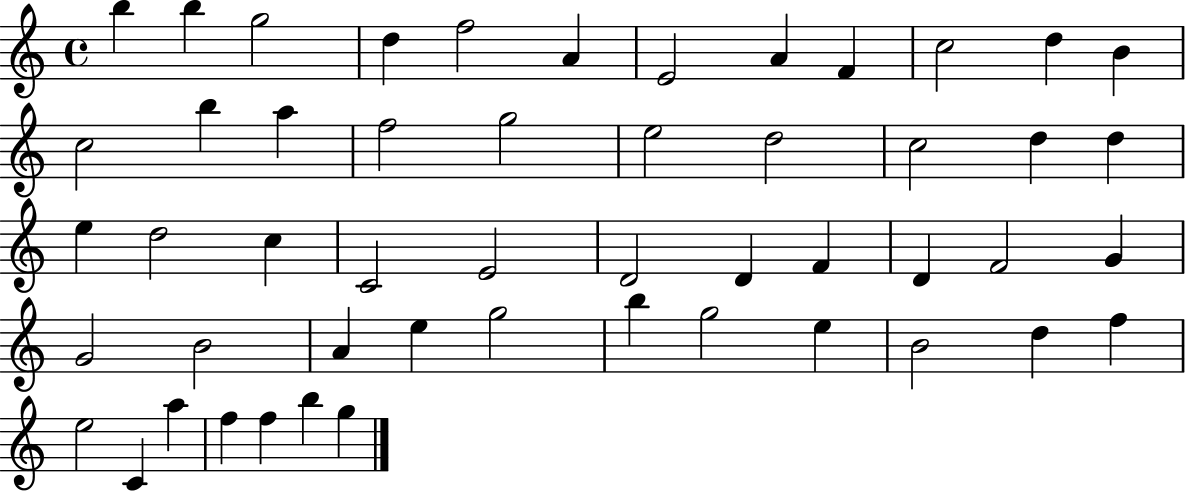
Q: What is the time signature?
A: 4/4